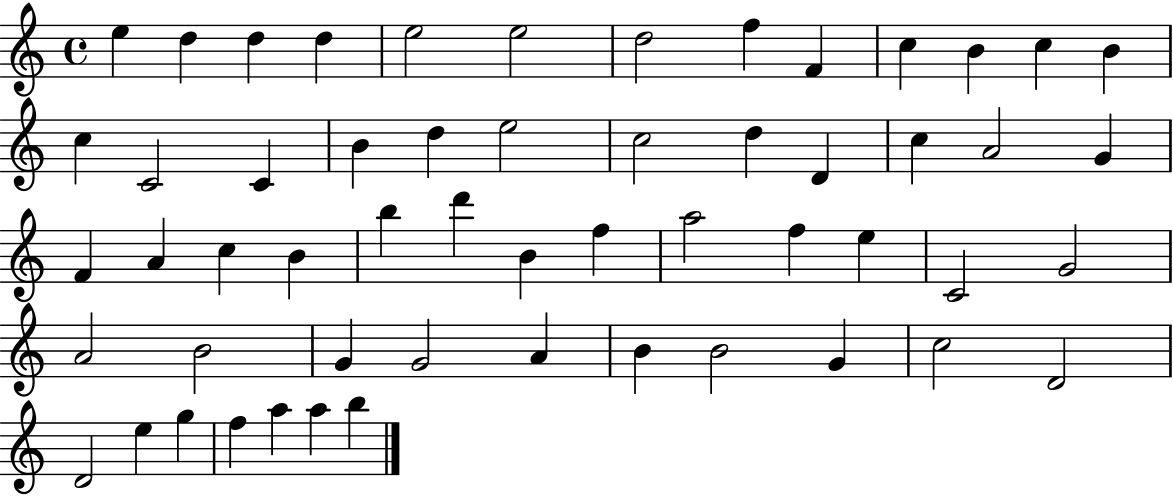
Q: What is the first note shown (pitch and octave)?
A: E5